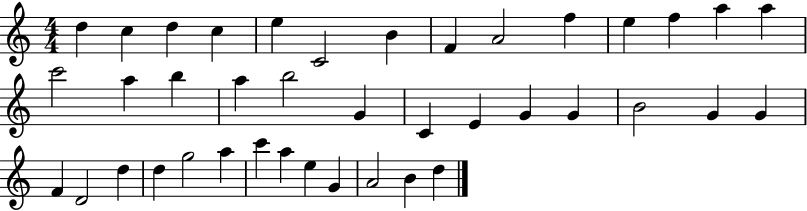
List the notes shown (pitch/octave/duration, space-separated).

D5/q C5/q D5/q C5/q E5/q C4/h B4/q F4/q A4/h F5/q E5/q F5/q A5/q A5/q C6/h A5/q B5/q A5/q B5/h G4/q C4/q E4/q G4/q G4/q B4/h G4/q G4/q F4/q D4/h D5/q D5/q G5/h A5/q C6/q A5/q E5/q G4/q A4/h B4/q D5/q